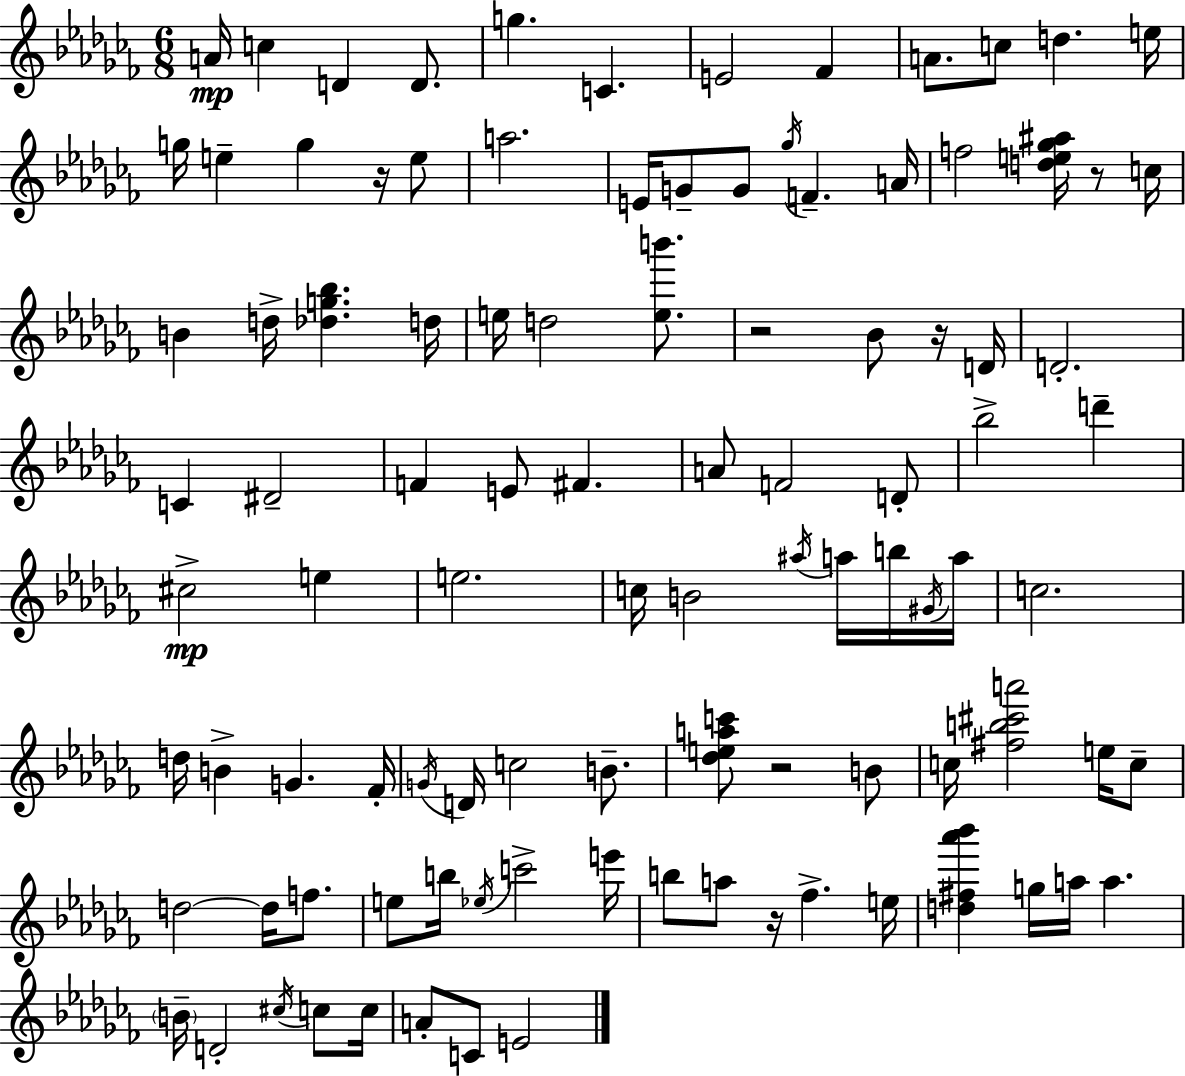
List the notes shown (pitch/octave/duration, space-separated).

A4/s C5/q D4/q D4/e. G5/q. C4/q. E4/h Fb4/q A4/e. C5/e D5/q. E5/s G5/s E5/q G5/q R/s E5/e A5/h. E4/s G4/e G4/e {Gb5/s} F4/q. A4/s F5/h [D5,E5,Gb5,A#5]/s R/e C5/s B4/q D5/s [Db5,G5,Bb5]/q. D5/s E5/s D5/h [E5,B6]/e. R/h Bb4/e R/s D4/s D4/h. C4/q D#4/h F4/q E4/e F#4/q. A4/e F4/h D4/e Bb5/h D6/q C#5/h E5/q E5/h. C5/s B4/h {A#5/s} A5/s B5/s {G#4/s} A5/s C5/h. D5/s B4/q G4/q. Fb4/s {G4/s} D4/s C5/h B4/e. [Db5,E5,A5,C6]/e R/h B4/e C5/s [F#5,B5,C#6,A6]/h E5/s C5/e D5/h D5/s F5/e. E5/e B5/s {Eb5/s} C6/h E6/s B5/e A5/e R/s Fb5/q. E5/s [D5,F#5,Ab6,Bb6]/q G5/s A5/s A5/q. B4/s D4/h {C#5/s} C5/e C5/s A4/e C4/e E4/h